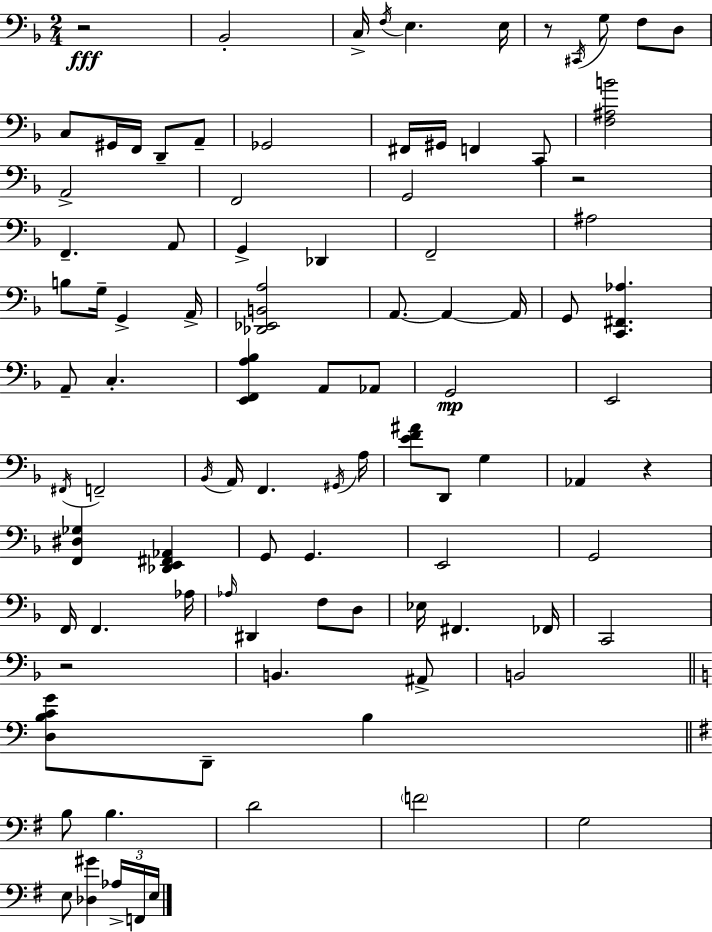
X:1
T:
M:2/4
L:1/8
K:F clef=bass
!fff!z4 | .B,,4 | !accent!C,/2 {/F,/2} E,3 E,/2 | z {/^C,,/2} G, F, D, |
C, ^G,,/2 F,,/2 !tenuto!D,, !tenuto!A,, | _G,,4 | ^F,,/2 ^G,,/2 =F,,2 C,, | [F,^A,=B]4 |
!accent!A,,4 | F,,4 | G,,4 | z4 |
!tenuto!F,,3 A,, | !accent!G,,2 _D,,2 | !tenuto!F,,4 | ^A,4 |
=B, !tenuto!G,/2 !accent!G,,2 !accent!A,,/2 | [_D,,_E,,=B,,A,]4 | A,,3/2- A,,2- A,,/2 | G,, [C,,^F,,_A,]3 |
!tenuto!A,, .C,3 | [E,,F,,A,B,]2 A,, _A,, | !mp!G,,4 | E,,4 |
{/^F,,/2} !tenuto!=F,,4 | {/B,,/2} A,,/2 F,,3 {/^G,,/2} A,/2 | [EF^A] D,, G,2 | _A,,2 z2 |
[F,,^D,_G,]2 [_D,,E,,^F,,_A,,]2 | G,, G,,3 | E,,4 | G,,4 |
F,,/2 F,,3 _A,/2 | {_A,/2} ^D,,2 F, =D, | _E,/2 ^F,,3 _F,,/2 | C,,4 |
z4 | =B,,3 !accent!^A,, | =B,,4 ||
K:Am clef=bass
[D,B,CG] !tenuto!D,, B,2 ||
K:G clef=bass
B, B,3 | D4 | =F4 | G,4 |
E, [_D,^G]2 (3!accent!_A,/2 =F,,/2 E,/2 |]